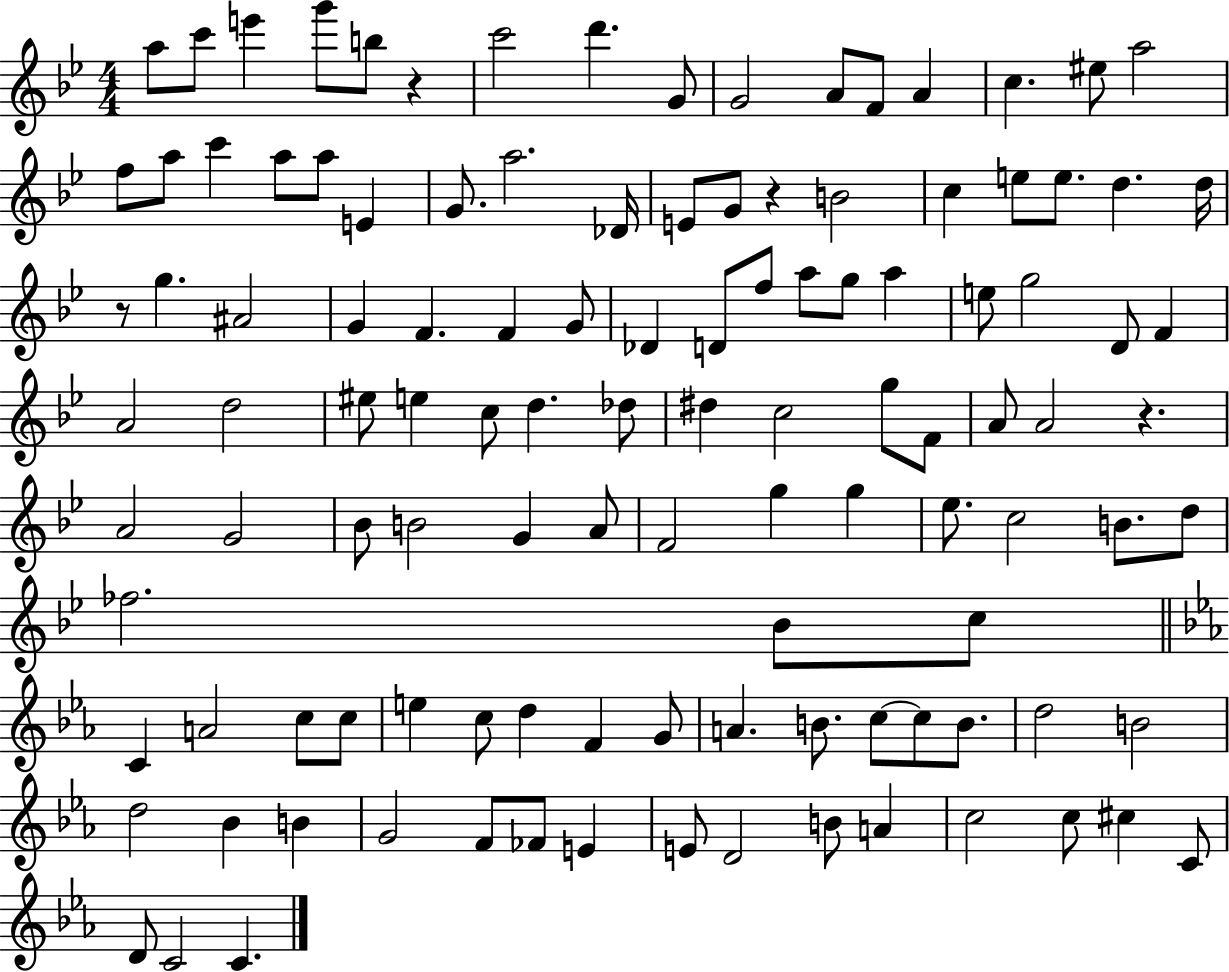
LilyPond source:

{
  \clef treble
  \numericTimeSignature
  \time 4/4
  \key bes \major
  a''8 c'''8 e'''4 g'''8 b''8 r4 | c'''2 d'''4. g'8 | g'2 a'8 f'8 a'4 | c''4. eis''8 a''2 | \break f''8 a''8 c'''4 a''8 a''8 e'4 | g'8. a''2. des'16 | e'8 g'8 r4 b'2 | c''4 e''8 e''8. d''4. d''16 | \break r8 g''4. ais'2 | g'4 f'4. f'4 g'8 | des'4 d'8 f''8 a''8 g''8 a''4 | e''8 g''2 d'8 f'4 | \break a'2 d''2 | eis''8 e''4 c''8 d''4. des''8 | dis''4 c''2 g''8 f'8 | a'8 a'2 r4. | \break a'2 g'2 | bes'8 b'2 g'4 a'8 | f'2 g''4 g''4 | ees''8. c''2 b'8. d''8 | \break fes''2. bes'8 c''8 | \bar "||" \break \key c \minor c'4 a'2 c''8 c''8 | e''4 c''8 d''4 f'4 g'8 | a'4. b'8. c''8~ c''8 b'8. | d''2 b'2 | \break d''2 bes'4 b'4 | g'2 f'8 fes'8 e'4 | e'8 d'2 b'8 a'4 | c''2 c''8 cis''4 c'8 | \break d'8 c'2 c'4. | \bar "|."
}